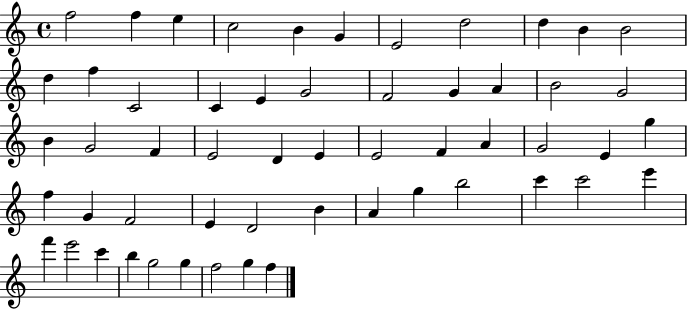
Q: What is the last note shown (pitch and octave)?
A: F5